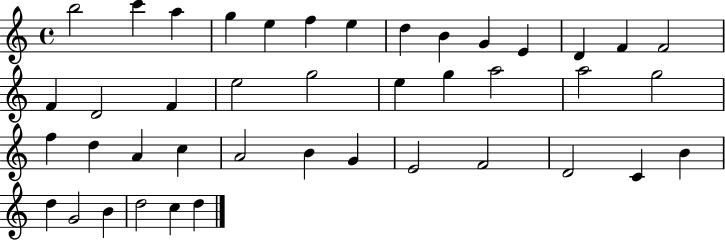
X:1
T:
M:C
L:1/8
K:C
b4 c'2 a2 | g2 e2 f2 e2 | d2 B2 G2 E2 | D2 F2 F4 |
F2 D4 F2 | e4 g4 | e2 g2 a4 | a4 g4 |
f2 d2 A2 c2 | A4 B2 G2 | E4 F4 | D4 C2 B2 |
d2 G4 B2 | d4 c2 d2 |]